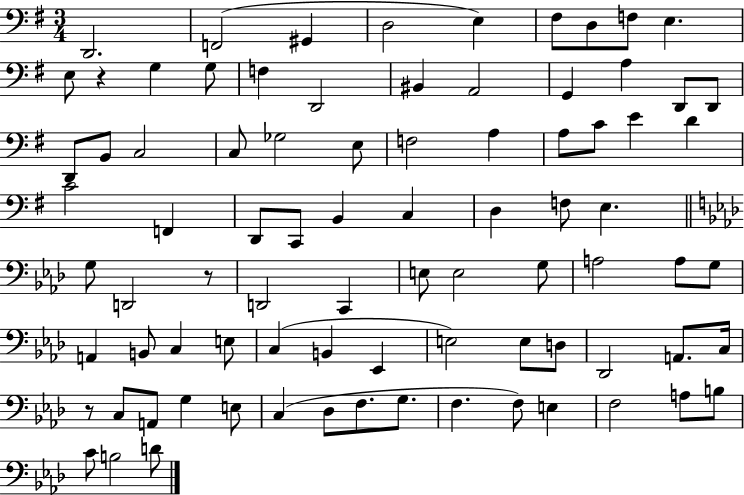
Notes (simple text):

D2/h. F2/h G#2/q D3/h E3/q F#3/e D3/e F3/e E3/q. E3/e R/q G3/q G3/e F3/q D2/h B#2/q A2/h G2/q A3/q D2/e D2/e D2/e B2/e C3/h C3/e Gb3/h E3/e F3/h A3/q A3/e C4/e E4/q D4/q C4/h F2/q D2/e C2/e B2/q C3/q D3/q F3/e E3/q. G3/e D2/h R/e D2/h C2/q E3/e E3/h G3/e A3/h A3/e G3/e A2/q B2/e C3/q E3/e C3/q B2/q Eb2/q E3/h E3/e D3/e Db2/h A2/e. C3/s R/e C3/e A2/e G3/q E3/e C3/q Db3/e F3/e. G3/e. F3/q. F3/e E3/q F3/h A3/e B3/e C4/e B3/h D4/e